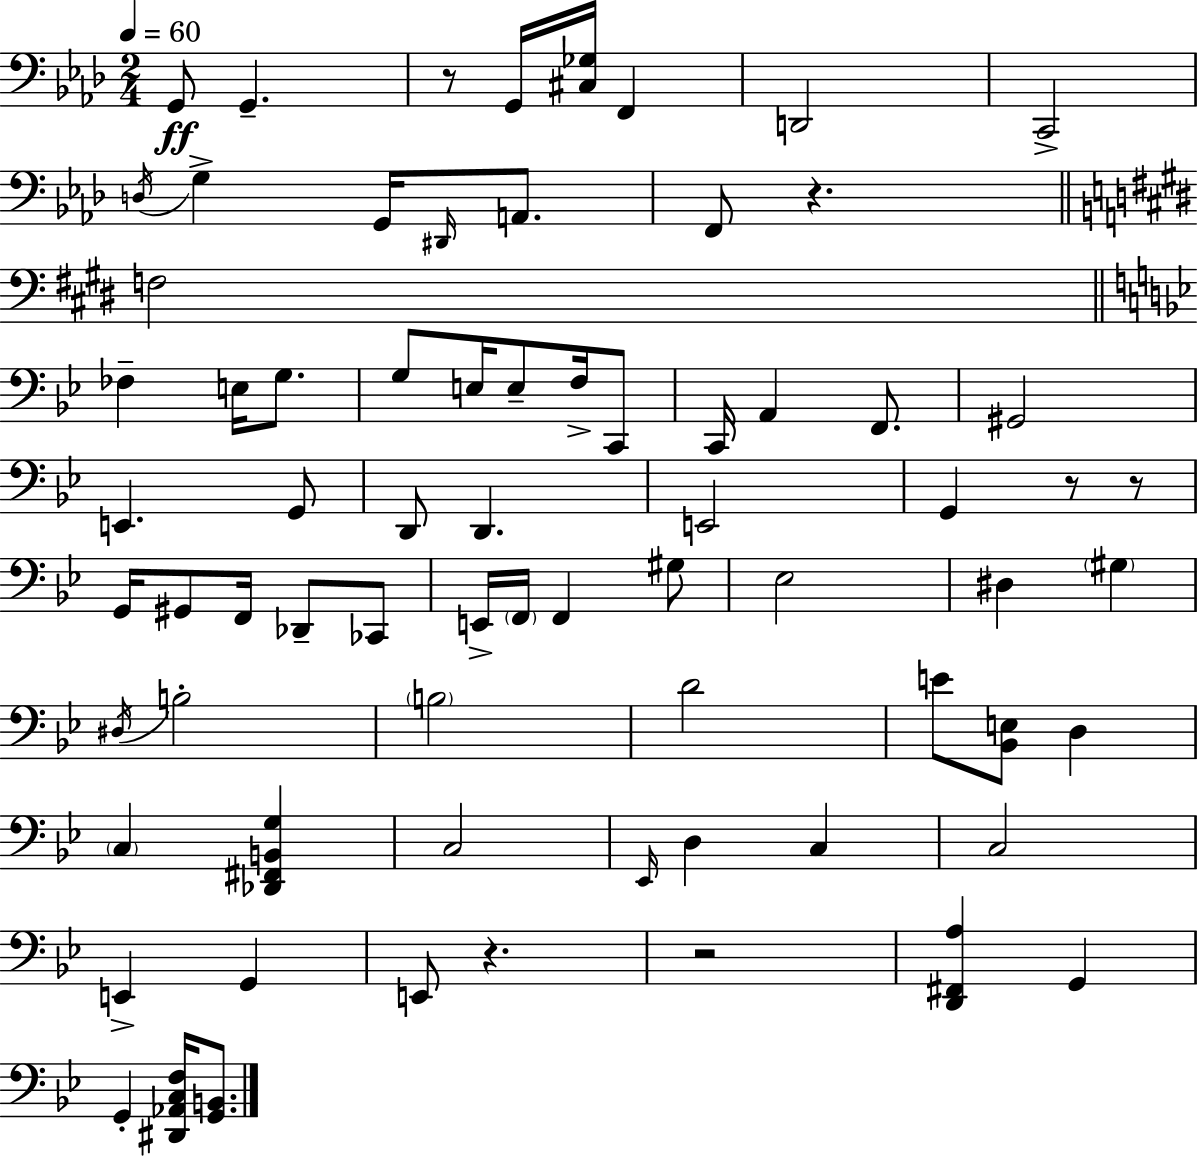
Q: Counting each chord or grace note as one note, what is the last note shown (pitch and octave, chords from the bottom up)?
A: [G2,B2]